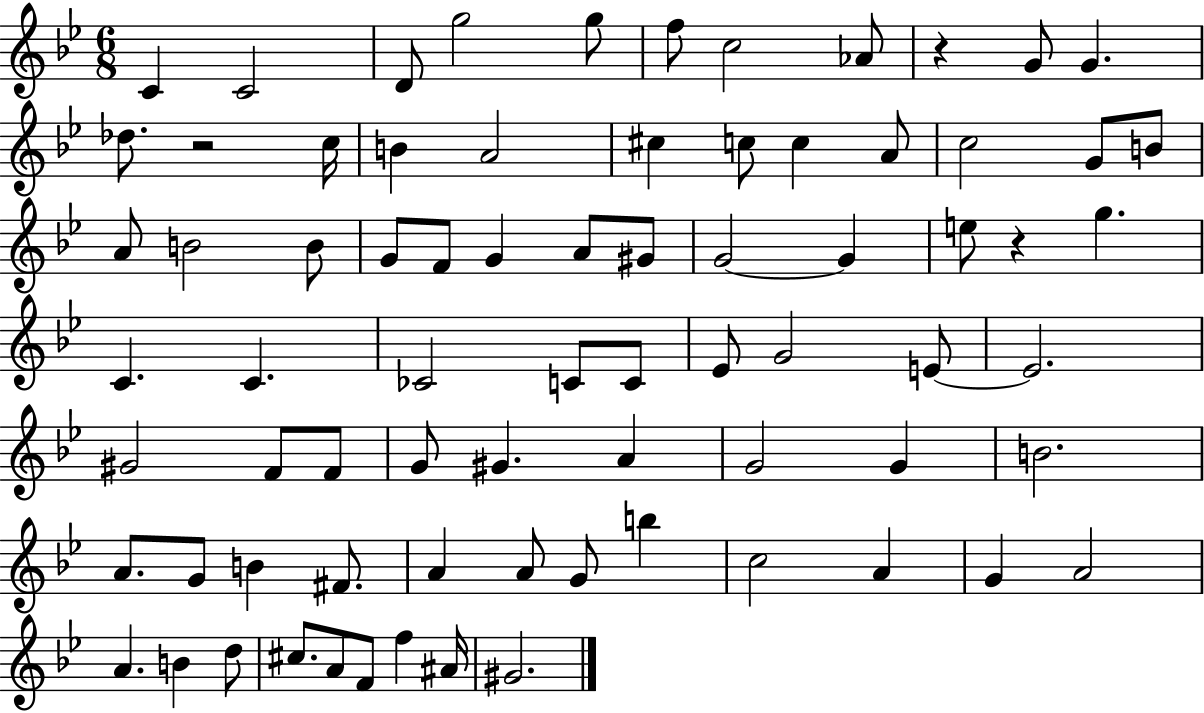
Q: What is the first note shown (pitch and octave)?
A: C4